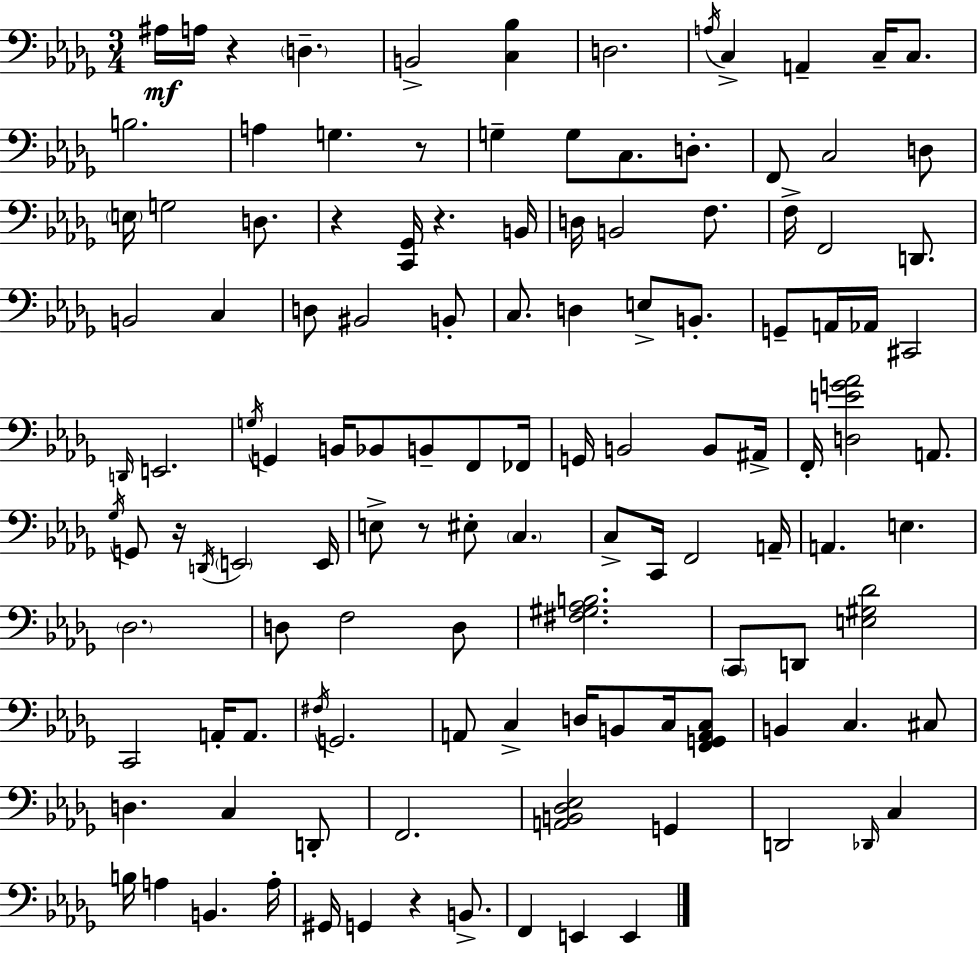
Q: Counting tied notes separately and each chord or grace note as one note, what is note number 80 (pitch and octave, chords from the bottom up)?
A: [F#3,G#3,Ab3,B3]